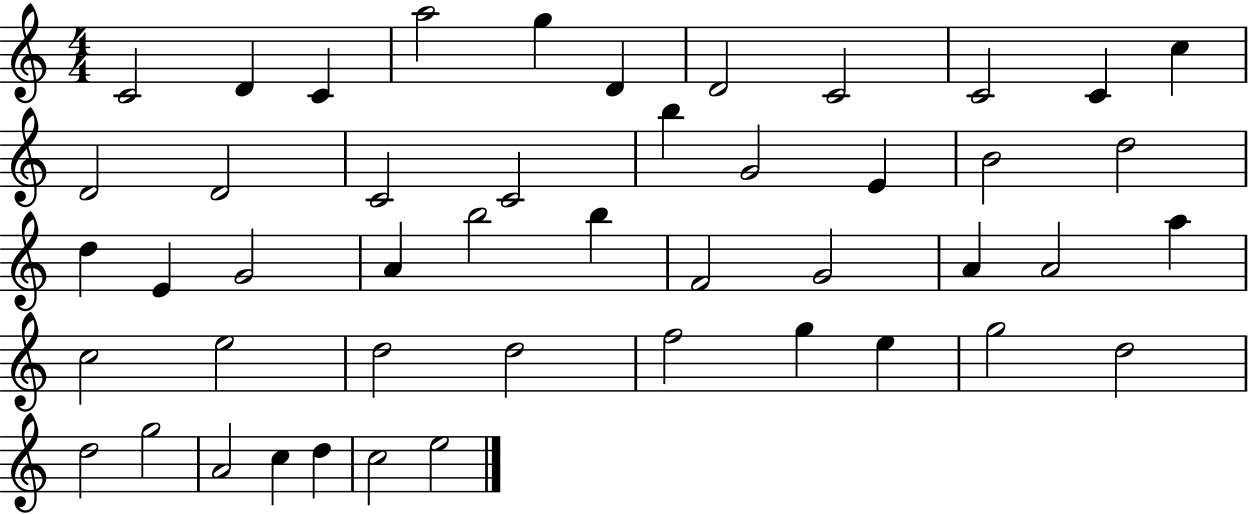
C4/h D4/q C4/q A5/h G5/q D4/q D4/h C4/h C4/h C4/q C5/q D4/h D4/h C4/h C4/h B5/q G4/h E4/q B4/h D5/h D5/q E4/q G4/h A4/q B5/h B5/q F4/h G4/h A4/q A4/h A5/q C5/h E5/h D5/h D5/h F5/h G5/q E5/q G5/h D5/h D5/h G5/h A4/h C5/q D5/q C5/h E5/h